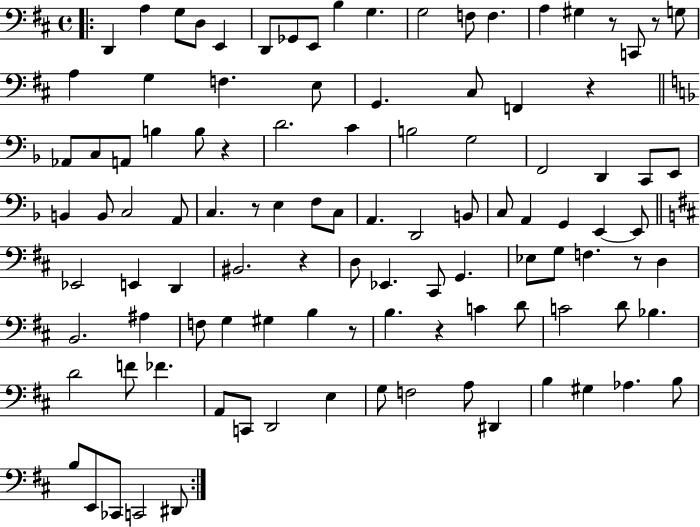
{
  \clef bass
  \time 4/4
  \defaultTimeSignature
  \key d \major
  \repeat volta 2 { \bar ".|:" d,4 a4 g8 d8 e,4 | d,8 ges,8 e,8 b4 g4. | g2 f8 f4. | a4 gis4 r8 c,8 r8 g8 | \break a4 g4 f4. e8 | g,4. cis8 f,4 r4 | \bar "||" \break \key f \major aes,8 c8 a,8 b4 b8 r4 | d'2. c'4 | b2 g2 | f,2 d,4 c,8 e,8 | \break b,4 b,8 c2 a,8 | c4. r8 e4 f8 c8 | a,4. d,2 b,8 | c8 a,4 g,4 e,4~ e,8 | \break \bar "||" \break \key d \major ees,2 e,4 d,4 | bis,2. r4 | d8 ees,4. cis,8 g,4. | ees8 g8 f4. r8 d4 | \break b,2. ais4 | f8 g4 gis4 b4 r8 | b4. r4 c'4 d'8 | c'2 d'8 bes4. | \break d'2 f'8 fes'4. | a,8 c,8 d,2 e4 | g8 f2 a8 dis,4 | b4 gis4 aes4. b8 | \break b8 e,8 ces,8 c,2 dis,8 | }
}